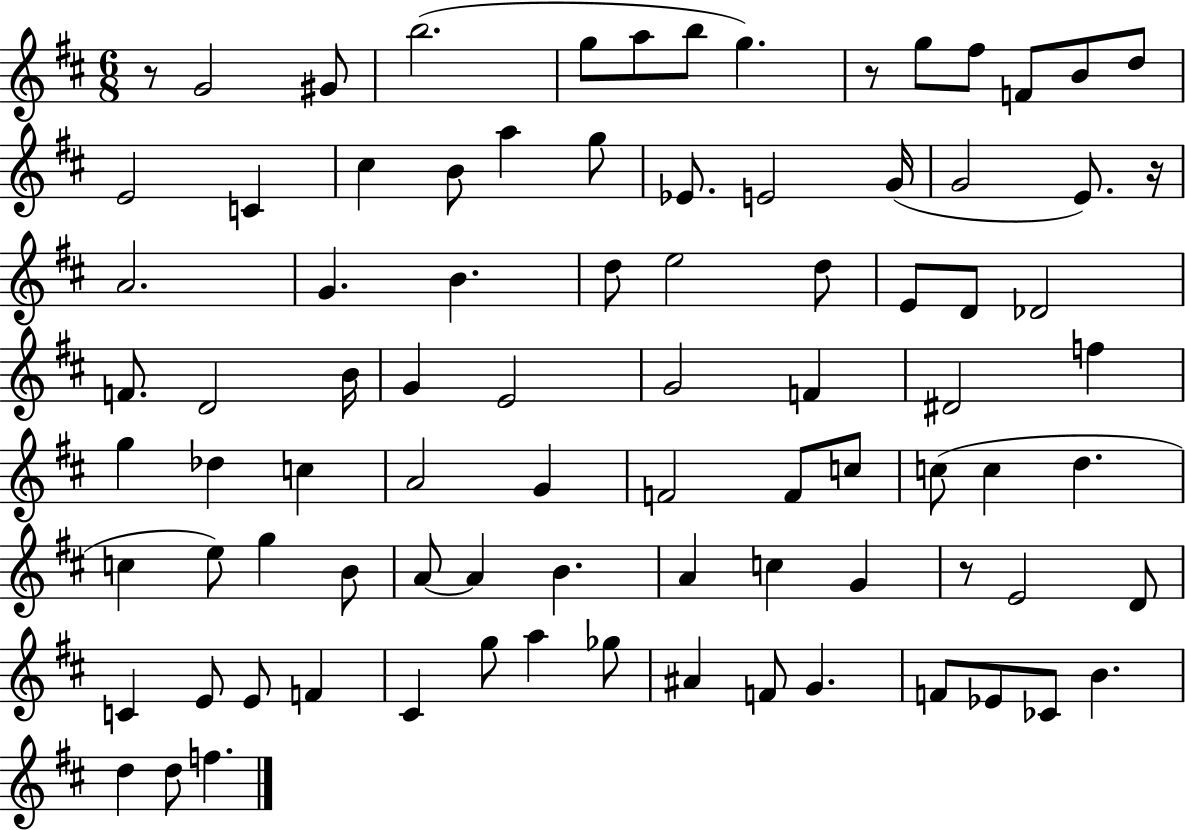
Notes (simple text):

R/e G4/h G#4/e B5/h. G5/e A5/e B5/e G5/q. R/e G5/e F#5/e F4/e B4/e D5/e E4/h C4/q C#5/q B4/e A5/q G5/e Eb4/e. E4/h G4/s G4/h E4/e. R/s A4/h. G4/q. B4/q. D5/e E5/h D5/e E4/e D4/e Db4/h F4/e. D4/h B4/s G4/q E4/h G4/h F4/q D#4/h F5/q G5/q Db5/q C5/q A4/h G4/q F4/h F4/e C5/e C5/e C5/q D5/q. C5/q E5/e G5/q B4/e A4/e A4/q B4/q. A4/q C5/q G4/q R/e E4/h D4/e C4/q E4/e E4/e F4/q C#4/q G5/e A5/q Gb5/e A#4/q F4/e G4/q. F4/e Eb4/e Cb4/e B4/q. D5/q D5/e F5/q.